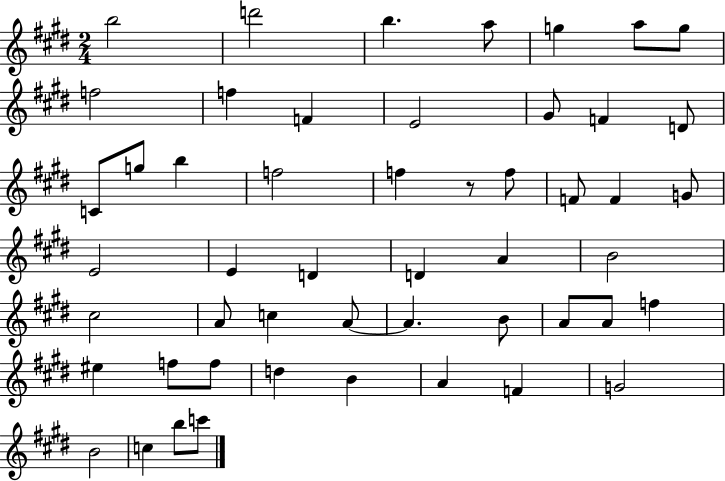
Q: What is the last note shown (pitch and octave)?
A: C6